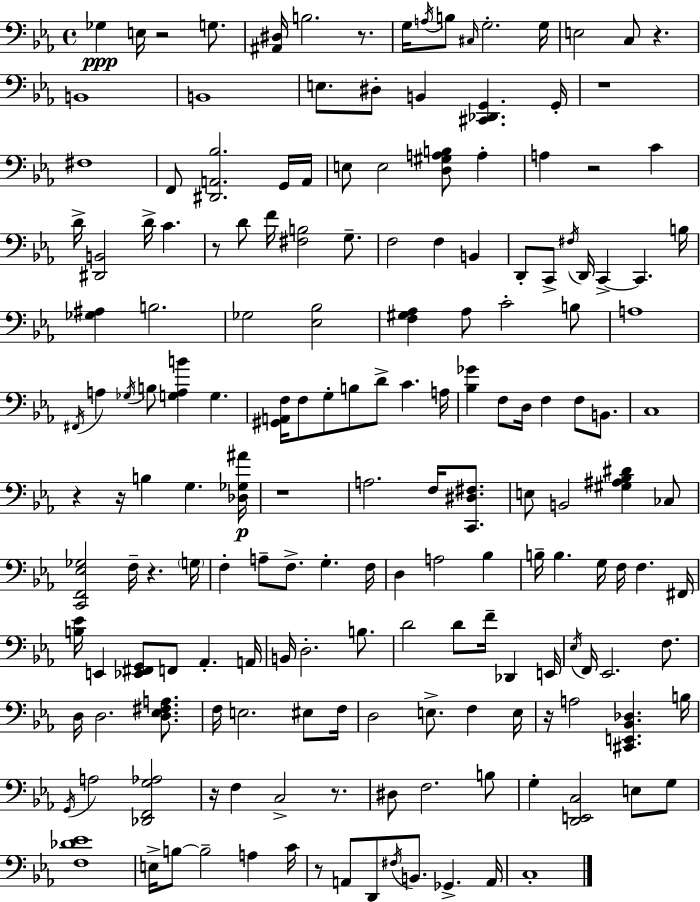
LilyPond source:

{
  \clef bass
  \time 4/4
  \defaultTimeSignature
  \key ees \major
  ges4\ppp e16 r2 g8. | <ais, dis>16 b2. r8. | g16 \acciaccatura { a16 } b8 \grace { cis16 } g2.-. g16 | e2 c8 r4. | \break b,1 | b,1 | e8. dis8-. b,4 <cis, des, g,>4. g,16-. | r1 | \break fis1 | f,8 <dis, a, bes>2. g,16 a,16 | e8 e2 <d gis a b>8 a4-. | a4 r2 c'4 | \break d'16-> <dis, b,>2 d'16-> c'4. | r8 d'8 f'16 <fis b>2 g8.-- | f2 f4 b,4 | d,8-. c,8-> \acciaccatura { fis16 } d,16 c,4->~ c,4. b16 | \break <ges ais>4 b2. | ges2 <ees bes>2 | <f gis aes>4 aes8 c'2-. b8 | a1 | \break \acciaccatura { fis,16 } a4 \acciaccatura { ges16 } b8 <g a b'>4 g4. | <gis, a, f>16 f8 g8-. b8 d'8-> c'4. a16 | <bes ges'>4 f8 d16 f4 f8 b,8. | c1 | \break r4 r16 b4 g4. <des ges ais'>16\p | r1 | a2. f16 <c, dis fis>8. | e8 b,2 <gis ais bes dis'>4 ces8 | \break <c, f, ees ges>2 f16-- r4. \parenthesize g16 | f4-. a8-- f8.-> g4.-. f16 | d4 a2 bes4 | b16-- b4. g16 f16 f4. fis,16 | \break <b ees'>16 e,4 <ees, fis, g,>8 f,8 aes,4.-. a,16 | b,16 d2.-. b8. | d'2 d'8 f'16-- des,4 e,16 | \acciaccatura { ees16 } f,16 ees,2. f8. | \break d16 d2. <d ees fis a>8. | f16 e2. eis8 f16 | d2 e8.-> f4 e16 | r16 a2 <cis, e, bes, des>4. b16 | \break \acciaccatura { g,16 } a2 <des, f, g aes>2 | r16 f4 c2-> r8. | dis8 f2. b8 | g4-. <d, e, c>2 e8 g8 | \break <f des' ees'>1 | e16-> b8~ b2-- a4 c'16 | r8 a,8 d,8 \acciaccatura { fis16 } b,8. ges,4.-> a,16 | c1-. | \break \bar "|."
}